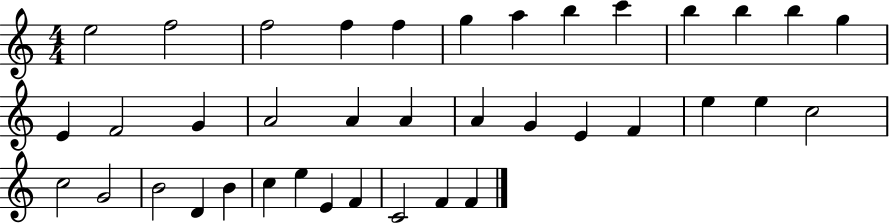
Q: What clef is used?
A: treble